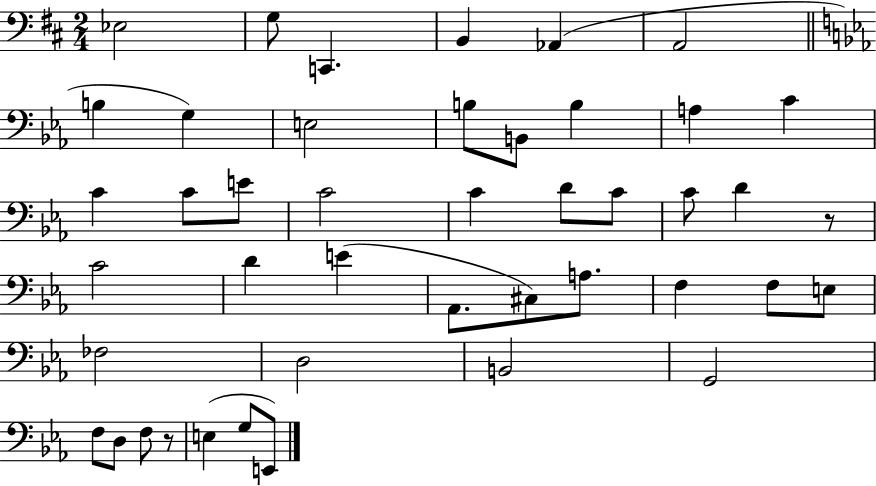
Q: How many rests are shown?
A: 2